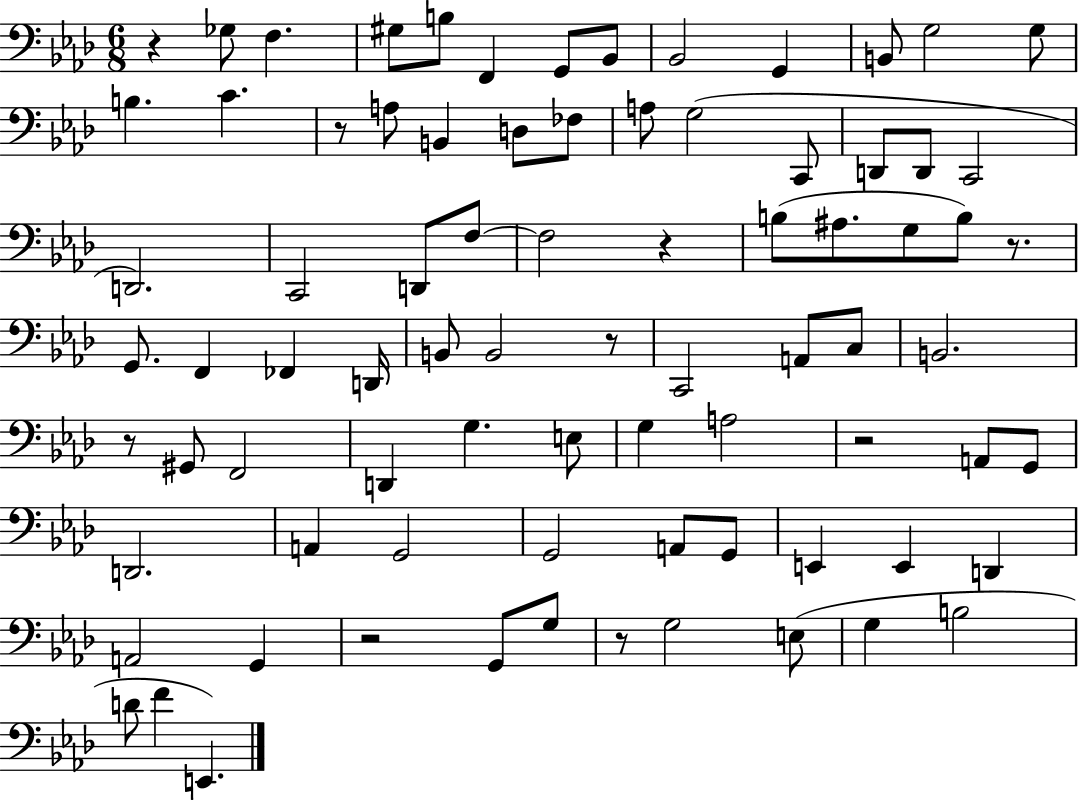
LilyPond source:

{
  \clef bass
  \numericTimeSignature
  \time 6/8
  \key aes \major
  r4 ges8 f4. | gis8 b8 f,4 g,8 bes,8 | bes,2 g,4 | b,8 g2 g8 | \break b4. c'4. | r8 a8 b,4 d8 fes8 | a8 g2( c,8 | d,8 d,8 c,2 | \break d,2.) | c,2 d,8 f8~ | f2 r4 | b8( ais8. g8 b8) r8. | \break g,8. f,4 fes,4 d,16 | b,8 b,2 r8 | c,2 a,8 c8 | b,2. | \break r8 gis,8 f,2 | d,4 g4. e8 | g4 a2 | r2 a,8 g,8 | \break d,2. | a,4 g,2 | g,2 a,8 g,8 | e,4 e,4 d,4 | \break a,2 g,4 | r2 g,8 g8 | r8 g2 e8( | g4 b2 | \break d'8 f'4 e,4.) | \bar "|."
}